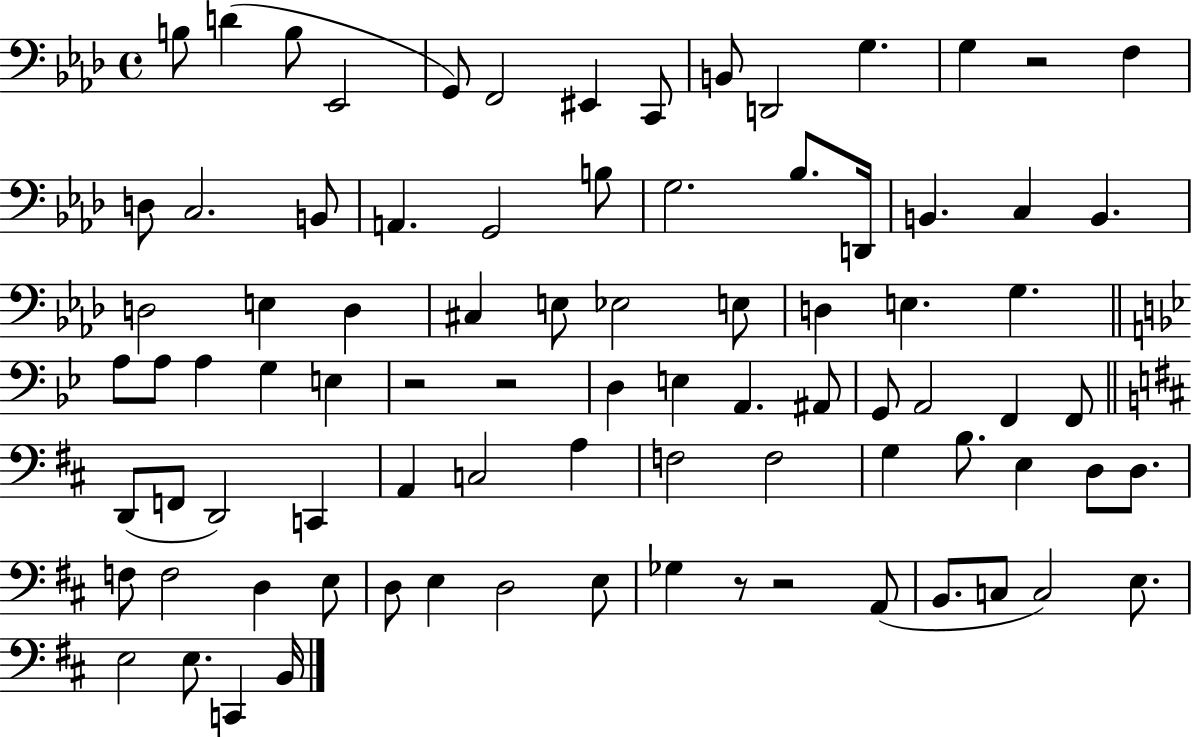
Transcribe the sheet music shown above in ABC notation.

X:1
T:
M:C
L:1/8
K:Ab clef=bass
=B, (=D2 =B, E,,4 | G,,) F,,4 ^E,,2 C,, | =B,, =D,,4 G,3 | G,2 z4 F,2 |
=D, C,6 =B,, | =A,,3 G,,4 =B, | G,6 B,3/2 =D,,/2 | =B,,3 C,2 =B,,3 |
=D,4 =E,2 =D,2 | ^C,2 =E, _E,4 =E, | =D,2 =E,3 G,3 ||
K:Bb clef=bass
A, A, A,2 G,2 =E,2 | z4 z4 | D,2 =E,2 A,,3 ^A,, | G,, A,,4 F,,2 F,, ||
K:Bm clef=bass
(D,, =F,, D,,4) =C,,2 | A,,2 =C,4 A,2 | =F,4 =F,4 | G,2 B,3/2 E,2 D, D,3/2 |
=F, =F,4 D,2 E, | D, E,2 D,4 E, | _G,2 z z4 (A,, | B,,3/2 =C, =C,4) E,3/2 |
E,4 E,3/2 =C,,2 B,,/2 |]